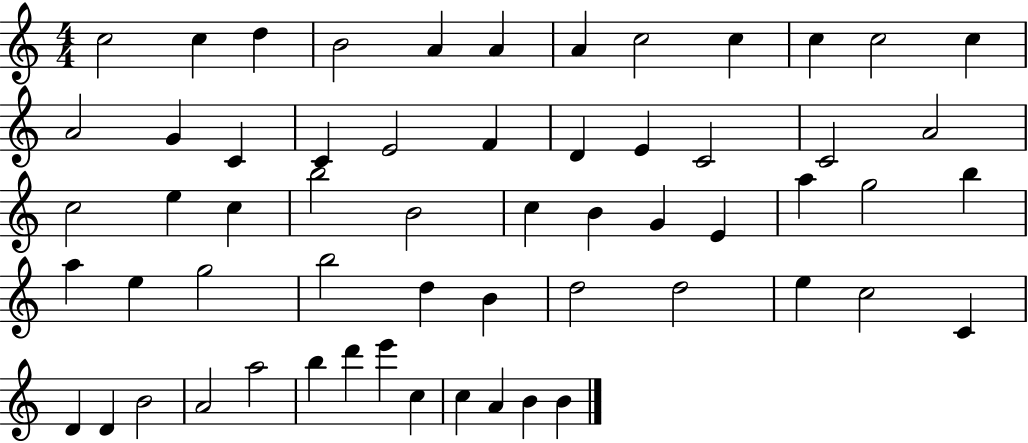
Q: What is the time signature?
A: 4/4